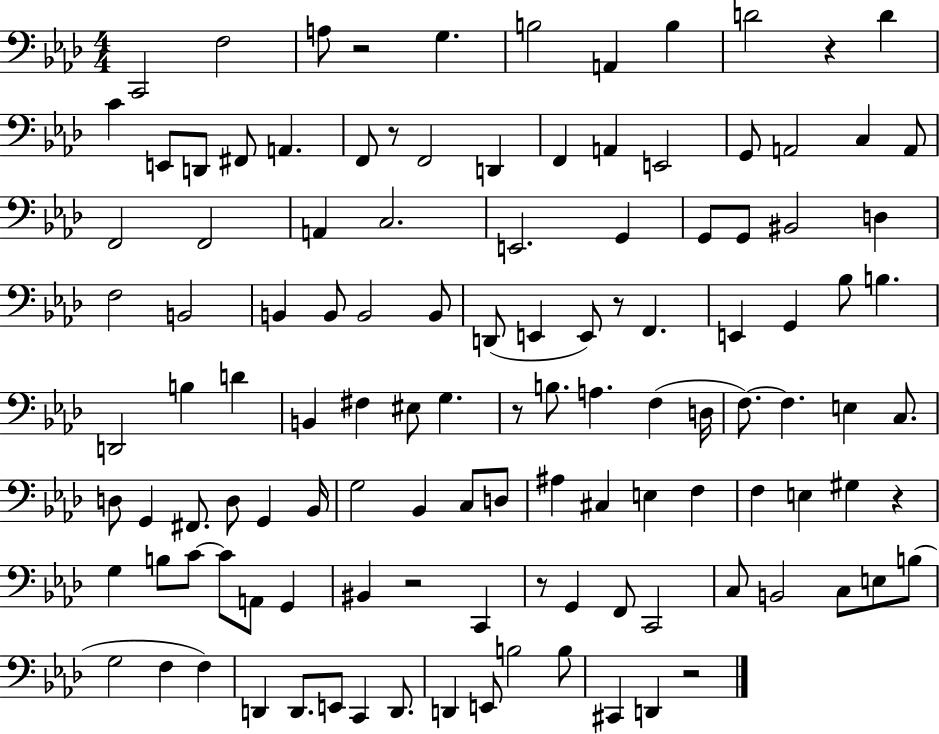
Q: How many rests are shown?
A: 9